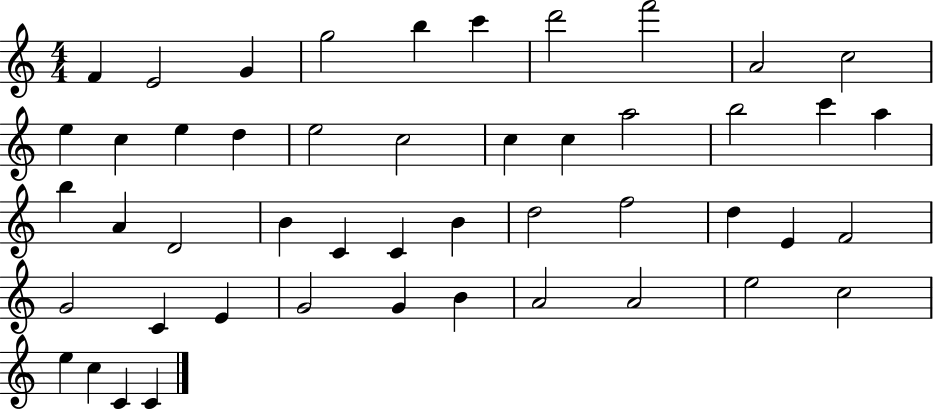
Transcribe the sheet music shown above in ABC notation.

X:1
T:
M:4/4
L:1/8
K:C
F2 E4 G2 | g4 b2 c'2 | d'4 f'4 | A4 c4 |
e2 c2 e2 d2 | e4 c4 | c2 c2 a4 | b4 c'2 a2 |
b2 A2 D4 | B2 C2 C2 B2 | d4 f4 | d2 E2 F4 |
G4 C2 E2 | G4 G2 B2 | A4 A4 | e4 c4 |
e2 c2 C2 C2 |]